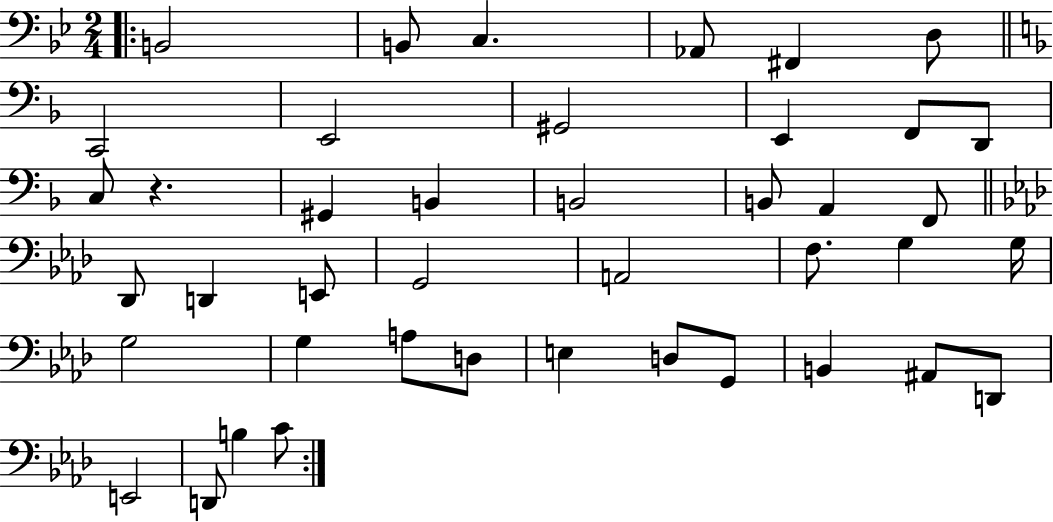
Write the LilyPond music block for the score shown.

{
  \clef bass
  \numericTimeSignature
  \time 2/4
  \key bes \major
  \repeat volta 2 { \bar ".|:" b,2 | b,8 c4. | aes,8 fis,4 d8 | \bar "||" \break \key d \minor c,2 | e,2 | gis,2 | e,4 f,8 d,8 | \break c8 r4. | gis,4 b,4 | b,2 | b,8 a,4 f,8 | \break \bar "||" \break \key f \minor des,8 d,4 e,8 | g,2 | a,2 | f8. g4 g16 | \break g2 | g4 a8 d8 | e4 d8 g,8 | b,4 ais,8 d,8 | \break e,2 | d,8 b4 c'8 | }
}